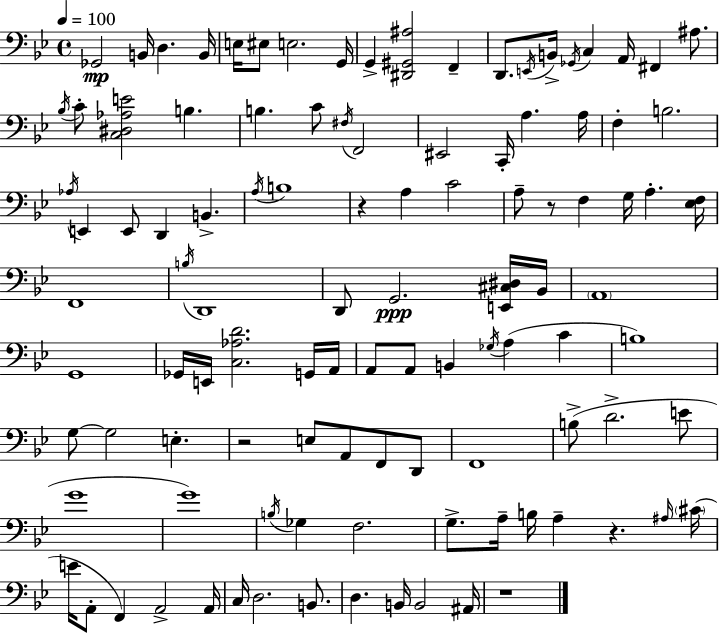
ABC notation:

X:1
T:
M:C
L:1/8
Q:1/4=100
K:Bb clef=bass
!mp!_G,,4 =B,,/2 D,3 =B,,/2 | =E,/2 ^E, =E,6 G,,/2 | !accent!G,,2 [^D,,^G,,^A,]4 !tenuto!F,,2 | D,,3/2 {/=E,,/2} !accent!=B,,/2 {/_G,,/2} C,2 A,,/2 ^F,,2 ^A,3/2 |
{/B,/2} .C [C,^D,_A,=E]4 =B,3 | =B,3 C {/^F,/2} =F,,4 | ^E,,4 .C,,/2 A,3 A,/2 | .F,2 =B,6 |
{/_A,/2} =E,,2 =E,, D,,2 !accent!=B,,3 | {/A,/2} =B,8 | z2 A,2 C4 | !tenuto!A, z F,2 G,/2 .A,3 [E,F,]/2 |
F,,8 | {/=B,/2} D,,8 | D,, !ppp!G,,6 [=E,,^C,^D,]/2 B,,/2 | A,,8 |
G,,8 | _G,,/2 =E,,/2 [C,_A,D]6 =G,,/2 =A,,/2 | A,, A,, =B,,2 {/_G,/2} (A,2 C2 | =B,8) |
G,- G,4 .=E,3 | z4 =E, A,, F,, D,, | F,,8 | (!accent!=B, !accent!D6 =E |
G8 | G8) | {/=B,/2} _G,2 F,6 | !accent!G,3/2 !tenuto!A,/2 =B,/2 !tenuto!A,2 z3 {^A,/2} (^C/2 |
=E/2 .A,, F,,2) !accent!A,,4 A,,/2 | C,/2 D,6 =B,,3/2 | D,3 =B,,/2 =B,,4 ^A,,/2 | z8 |]